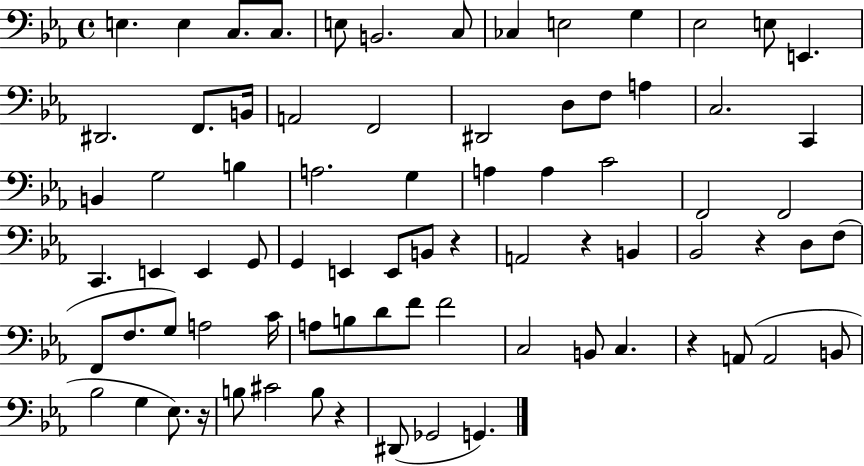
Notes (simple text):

E3/q. E3/q C3/e. C3/e. E3/e B2/h. C3/e Cb3/q E3/h G3/q Eb3/h E3/e E2/q. D#2/h. F2/e. B2/s A2/h F2/h D#2/h D3/e F3/e A3/q C3/h. C2/q B2/q G3/h B3/q A3/h. G3/q A3/q A3/q C4/h F2/h F2/h C2/q. E2/q E2/q G2/e G2/q E2/q E2/e B2/e R/q A2/h R/q B2/q Bb2/h R/q D3/e F3/e F2/e F3/e. G3/e A3/h C4/s A3/e B3/e D4/e F4/e F4/h C3/h B2/e C3/q. R/q A2/e A2/h B2/e Bb3/h G3/q Eb3/e. R/s B3/e C#4/h B3/e R/q D#2/e Gb2/h G2/q.